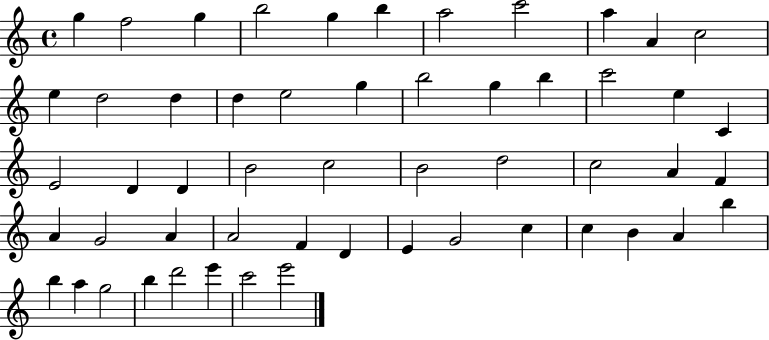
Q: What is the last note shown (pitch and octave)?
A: E6